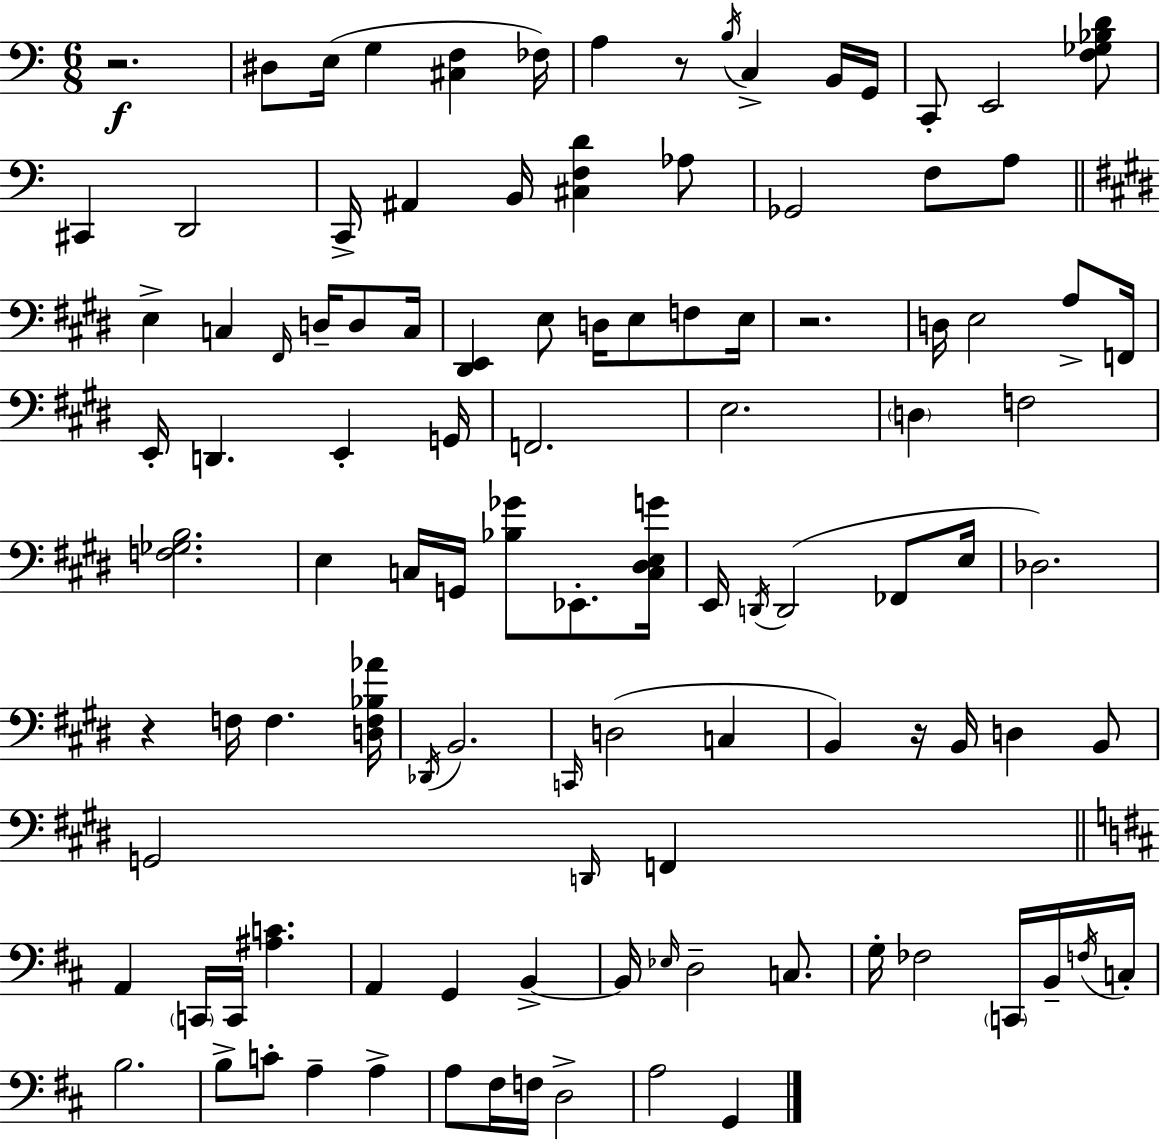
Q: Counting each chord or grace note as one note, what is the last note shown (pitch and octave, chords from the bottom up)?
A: G2